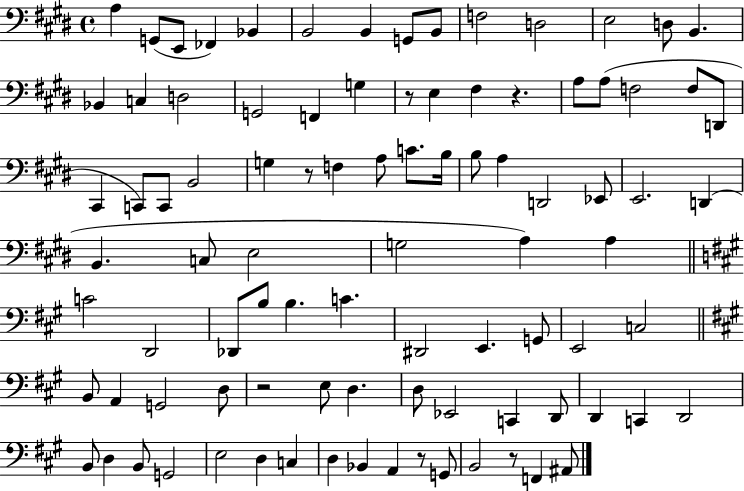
{
  \clef bass
  \time 4/4
  \defaultTimeSignature
  \key e \major
  a4 g,8( e,8 fes,4) bes,4 | b,2 b,4 g,8 b,8 | f2 d2 | e2 d8 b,4. | \break bes,4 c4 d2 | g,2 f,4 g4 | r8 e4 fis4 r4. | a8 a8( f2 f8 d,8 | \break cis,4 c,8) c,8 b,2 | g4 r8 f4 a8 c'8. b16 | b8 a4 d,2 ees,8 | e,2. d,4( | \break b,4. c8 e2 | g2 a4) a4 | \bar "||" \break \key a \major c'2 d,2 | des,8 b8 b4. c'4. | dis,2 e,4. g,8 | e,2 c2 | \break \bar "||" \break \key a \major b,8 a,4 g,2 d8 | r2 e8 d4. | d8 ees,2 c,4 d,8 | d,4 c,4 d,2 | \break b,8 d4 b,8 g,2 | e2 d4 c4 | d4 bes,4 a,4 r8 g,8 | b,2 r8 f,4 ais,8 | \break \bar "|."
}